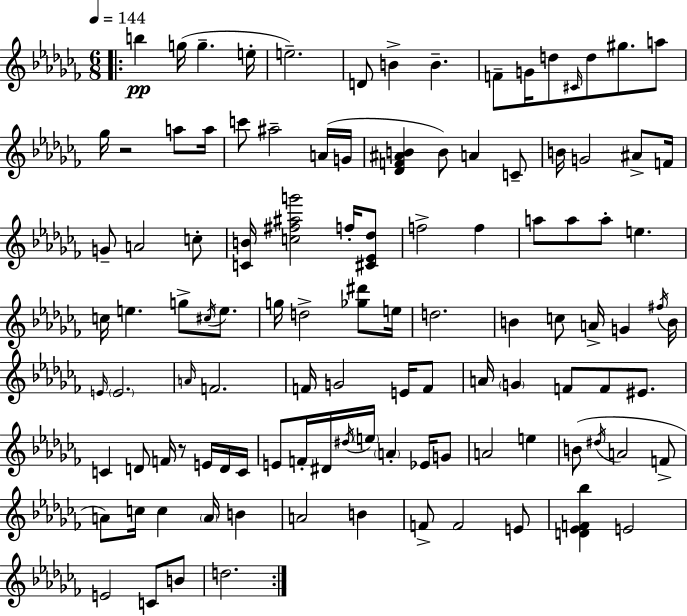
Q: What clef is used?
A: treble